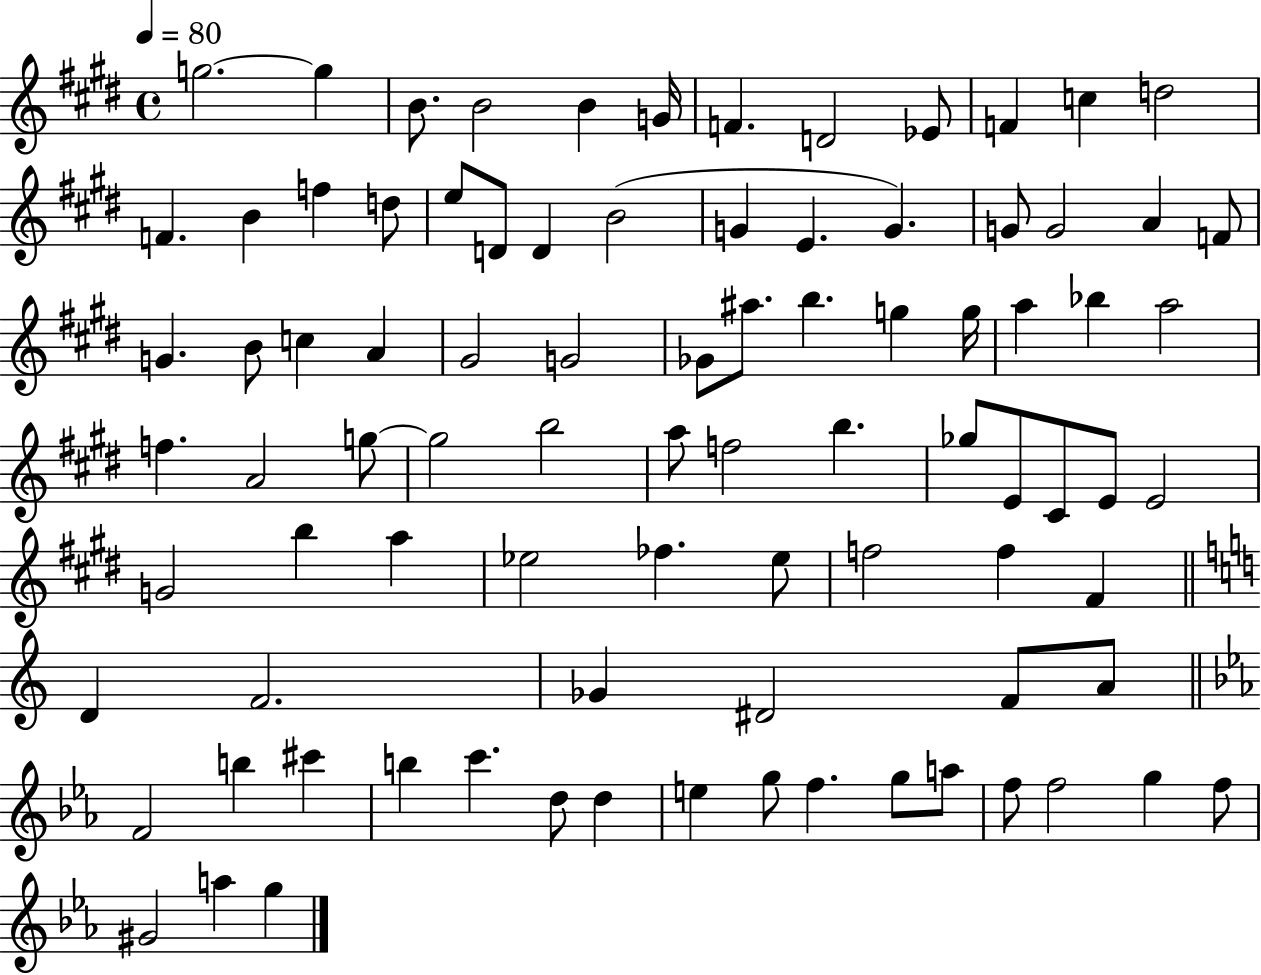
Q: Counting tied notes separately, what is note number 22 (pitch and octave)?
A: E4